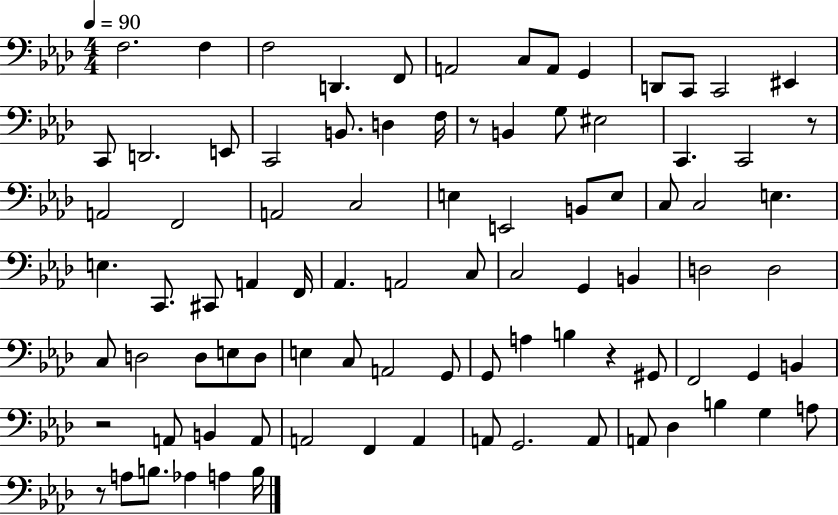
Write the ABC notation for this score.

X:1
T:
M:4/4
L:1/8
Q:1/4=90
K:Ab clef=bass
F,6 F,2 | F,4 =D,,3 F,, | =A,,4 C, =A,, G,,2 | =D,, C,, C,,4 ^E,,2 |
C,, =D,,6 =E,, | C,,4 =B,,3/2 =D,2 F,/2 | z =B,,2 G, ^E,4 | C,,3 C,,4 z |
=A,,4 F,,4 | =A,,4 C,4 | =E,2 =E,,4 =B,, =E, | C, C,4 =E,3 |
=E,3 C,,3/2 ^C,, =A,,2 F,,/2 | A,,3 =A,,4 C, | C,4 G,,2 =B,,2 | =D,4 =D,4 |
C, =D,4 =D, =E, =D, | =E,2 C, =A,,4 G,, | G,, =A,2 =B,2 z2 ^G,, | F,,4 G,,2 =B,,2 |
z4 =A,, =B,,2 =A,, | =A,,4 F,,2 =A,,2 | =A,, G,,6 =A,, | =A,, D,2 =B,2 G,2 =A, |
z =A, =B,3/2 _A,2 =A,2 =B,/2 |]